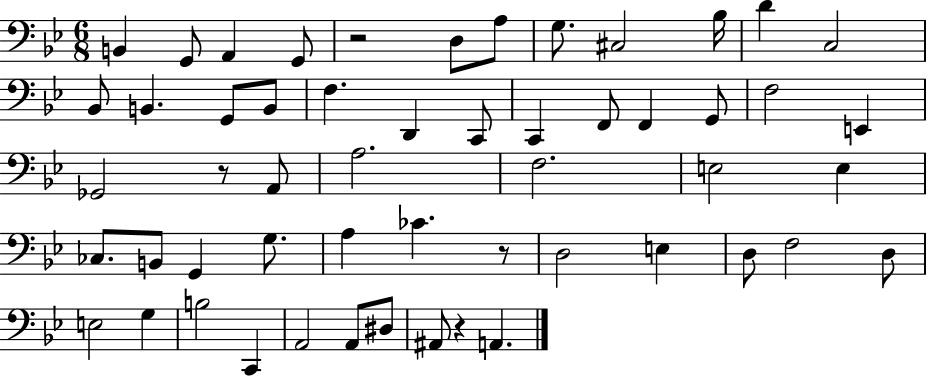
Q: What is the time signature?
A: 6/8